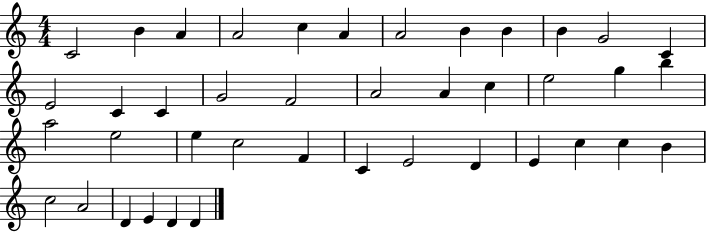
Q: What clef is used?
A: treble